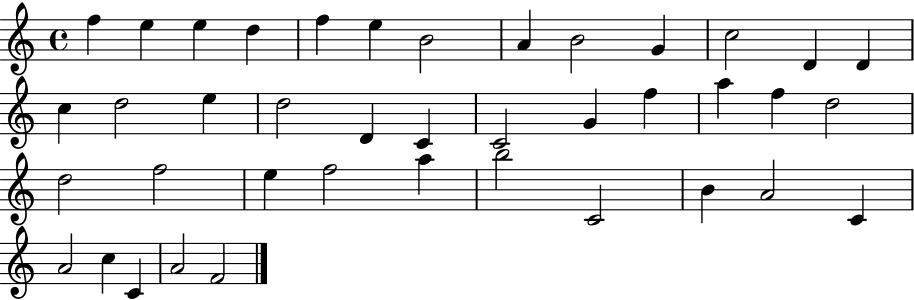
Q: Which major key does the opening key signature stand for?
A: C major